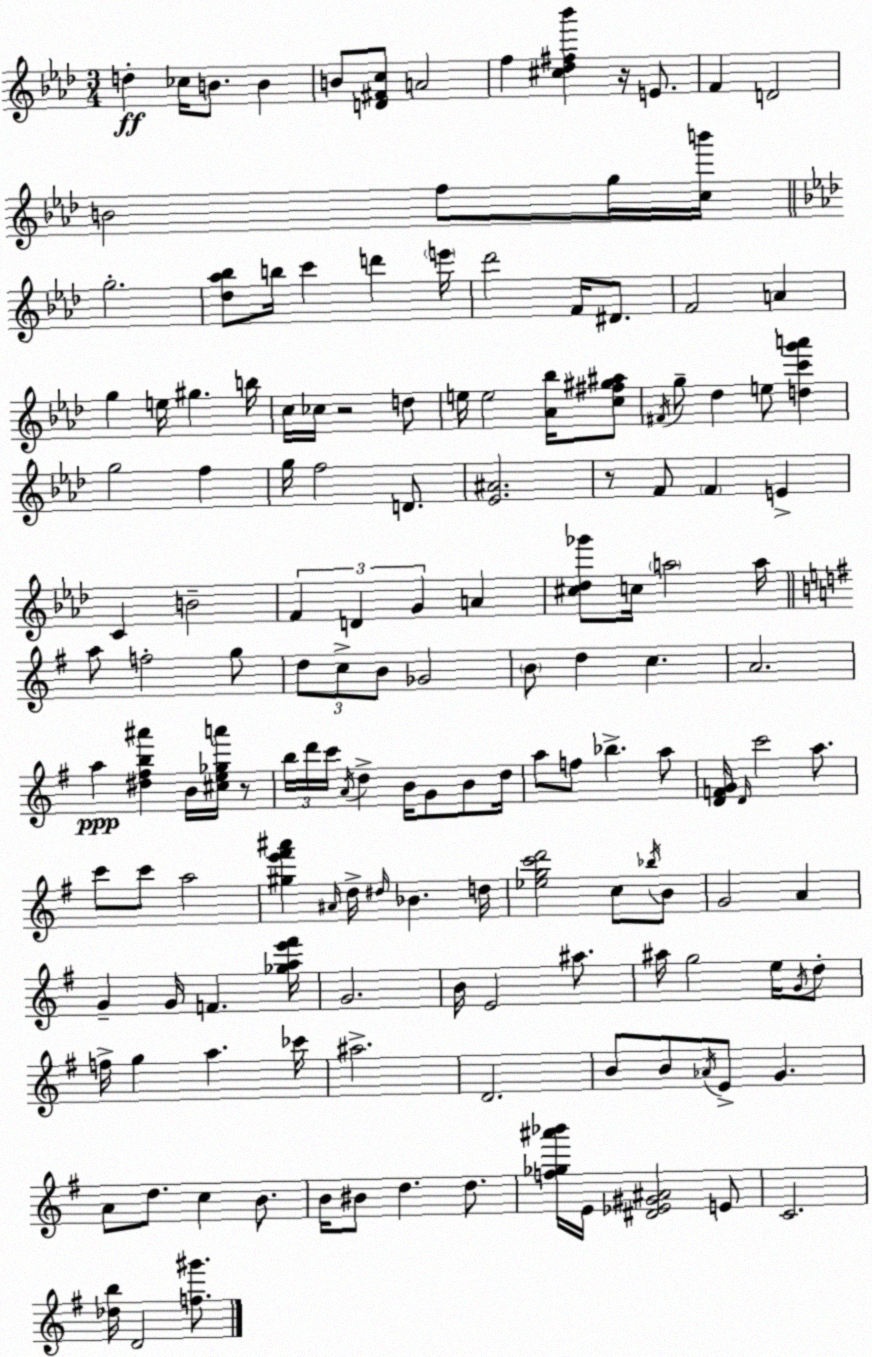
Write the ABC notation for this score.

X:1
T:
M:3/4
L:1/8
K:Fm
!ff!.=d2 _c/2 =B3/2 =B2 | =B [=D^Fc] =A4 | f2 [^cd^fb']2 z/2 =E3/2 | F2 =D4 |
=B4 f g/2 [c=b']/2 ||
K:Ab
.g6 | [dab] =b/2 c'2 =d'2 =e'/2 | d'4 F/2 ^D3/2 | F4 =A2 |
g2 =e/2 ^g3 =b/2 | c/2 _c/2 z4 =d | =e/2 =e4 [Ab]/2 [c^f^g^a] | {/^F/2} !tenuto!g d2 =e [=dc'g'=a']2 |
g4 f2 | g/2 f4 =D3/2 | [E^A]6 | z F F2 !accent!=E2 |
C2 !tenuto!=B4 | (3F2 =D2 G2 =A2 | [^cd_g'] =c/2 =a4 =a/2 ||
K:G
a .=f4 g | (3d !accent!c B _G4 | B d2 c3 | A6 |
!ppp!a2 [^dfb^a']2 B/2 [^ce_g=a']/2 z | (3b/2 d'/2 c'/2 {/A/2} !accent!d2 B/2 G B d/2 | a =f !accent!_b3 a | [D=FG]/2 {D/2} c'4 a3/2 |
c' c' a4 | [^ge'f'^a']2 {^A/2} !accent!d/2 {^d/2} _B3 =d/2 | [_egc'd']4 c {/_b/2} =B | G4 A2 |
!tenuto!G2 G/2 =F3 [_gae'^f']/2 | G6 | B/2 E4 ^a3/2 | ^a/2 g4 e/2 {/G/2} .d |
!accent!=f/2 g2 a3 _c'/2 | !accent!^a6 | D6 | B B {/_A/2} !accent!E G3 |
A d3/2 c2 B3/2 | B/2 ^B d3 d3/2 | [=f_g^a'_b']/2 E/2 [^D_E^G^A]4 =E | C6 |
[_db]/2 =D4 [=f^g']3/2 |]